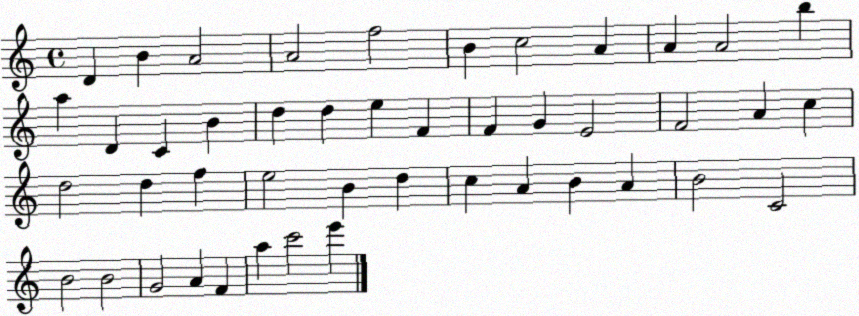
X:1
T:
M:C
L:1/8
K:C
D2 B2 A4 | A4 f4 | B2 c4 A2 | A2 A4 b2 |
a2 D2 C2 B2 | d2 d2 e2 F2 | F2 G2 E4 | F4 A2 c2 |
d4 d2 f2 | e4 B2 d2 | c2 A2 B2 A2 | B4 C4 |
B4 B4 | G4 A2 F2 | a2 c'4 e'2 |]